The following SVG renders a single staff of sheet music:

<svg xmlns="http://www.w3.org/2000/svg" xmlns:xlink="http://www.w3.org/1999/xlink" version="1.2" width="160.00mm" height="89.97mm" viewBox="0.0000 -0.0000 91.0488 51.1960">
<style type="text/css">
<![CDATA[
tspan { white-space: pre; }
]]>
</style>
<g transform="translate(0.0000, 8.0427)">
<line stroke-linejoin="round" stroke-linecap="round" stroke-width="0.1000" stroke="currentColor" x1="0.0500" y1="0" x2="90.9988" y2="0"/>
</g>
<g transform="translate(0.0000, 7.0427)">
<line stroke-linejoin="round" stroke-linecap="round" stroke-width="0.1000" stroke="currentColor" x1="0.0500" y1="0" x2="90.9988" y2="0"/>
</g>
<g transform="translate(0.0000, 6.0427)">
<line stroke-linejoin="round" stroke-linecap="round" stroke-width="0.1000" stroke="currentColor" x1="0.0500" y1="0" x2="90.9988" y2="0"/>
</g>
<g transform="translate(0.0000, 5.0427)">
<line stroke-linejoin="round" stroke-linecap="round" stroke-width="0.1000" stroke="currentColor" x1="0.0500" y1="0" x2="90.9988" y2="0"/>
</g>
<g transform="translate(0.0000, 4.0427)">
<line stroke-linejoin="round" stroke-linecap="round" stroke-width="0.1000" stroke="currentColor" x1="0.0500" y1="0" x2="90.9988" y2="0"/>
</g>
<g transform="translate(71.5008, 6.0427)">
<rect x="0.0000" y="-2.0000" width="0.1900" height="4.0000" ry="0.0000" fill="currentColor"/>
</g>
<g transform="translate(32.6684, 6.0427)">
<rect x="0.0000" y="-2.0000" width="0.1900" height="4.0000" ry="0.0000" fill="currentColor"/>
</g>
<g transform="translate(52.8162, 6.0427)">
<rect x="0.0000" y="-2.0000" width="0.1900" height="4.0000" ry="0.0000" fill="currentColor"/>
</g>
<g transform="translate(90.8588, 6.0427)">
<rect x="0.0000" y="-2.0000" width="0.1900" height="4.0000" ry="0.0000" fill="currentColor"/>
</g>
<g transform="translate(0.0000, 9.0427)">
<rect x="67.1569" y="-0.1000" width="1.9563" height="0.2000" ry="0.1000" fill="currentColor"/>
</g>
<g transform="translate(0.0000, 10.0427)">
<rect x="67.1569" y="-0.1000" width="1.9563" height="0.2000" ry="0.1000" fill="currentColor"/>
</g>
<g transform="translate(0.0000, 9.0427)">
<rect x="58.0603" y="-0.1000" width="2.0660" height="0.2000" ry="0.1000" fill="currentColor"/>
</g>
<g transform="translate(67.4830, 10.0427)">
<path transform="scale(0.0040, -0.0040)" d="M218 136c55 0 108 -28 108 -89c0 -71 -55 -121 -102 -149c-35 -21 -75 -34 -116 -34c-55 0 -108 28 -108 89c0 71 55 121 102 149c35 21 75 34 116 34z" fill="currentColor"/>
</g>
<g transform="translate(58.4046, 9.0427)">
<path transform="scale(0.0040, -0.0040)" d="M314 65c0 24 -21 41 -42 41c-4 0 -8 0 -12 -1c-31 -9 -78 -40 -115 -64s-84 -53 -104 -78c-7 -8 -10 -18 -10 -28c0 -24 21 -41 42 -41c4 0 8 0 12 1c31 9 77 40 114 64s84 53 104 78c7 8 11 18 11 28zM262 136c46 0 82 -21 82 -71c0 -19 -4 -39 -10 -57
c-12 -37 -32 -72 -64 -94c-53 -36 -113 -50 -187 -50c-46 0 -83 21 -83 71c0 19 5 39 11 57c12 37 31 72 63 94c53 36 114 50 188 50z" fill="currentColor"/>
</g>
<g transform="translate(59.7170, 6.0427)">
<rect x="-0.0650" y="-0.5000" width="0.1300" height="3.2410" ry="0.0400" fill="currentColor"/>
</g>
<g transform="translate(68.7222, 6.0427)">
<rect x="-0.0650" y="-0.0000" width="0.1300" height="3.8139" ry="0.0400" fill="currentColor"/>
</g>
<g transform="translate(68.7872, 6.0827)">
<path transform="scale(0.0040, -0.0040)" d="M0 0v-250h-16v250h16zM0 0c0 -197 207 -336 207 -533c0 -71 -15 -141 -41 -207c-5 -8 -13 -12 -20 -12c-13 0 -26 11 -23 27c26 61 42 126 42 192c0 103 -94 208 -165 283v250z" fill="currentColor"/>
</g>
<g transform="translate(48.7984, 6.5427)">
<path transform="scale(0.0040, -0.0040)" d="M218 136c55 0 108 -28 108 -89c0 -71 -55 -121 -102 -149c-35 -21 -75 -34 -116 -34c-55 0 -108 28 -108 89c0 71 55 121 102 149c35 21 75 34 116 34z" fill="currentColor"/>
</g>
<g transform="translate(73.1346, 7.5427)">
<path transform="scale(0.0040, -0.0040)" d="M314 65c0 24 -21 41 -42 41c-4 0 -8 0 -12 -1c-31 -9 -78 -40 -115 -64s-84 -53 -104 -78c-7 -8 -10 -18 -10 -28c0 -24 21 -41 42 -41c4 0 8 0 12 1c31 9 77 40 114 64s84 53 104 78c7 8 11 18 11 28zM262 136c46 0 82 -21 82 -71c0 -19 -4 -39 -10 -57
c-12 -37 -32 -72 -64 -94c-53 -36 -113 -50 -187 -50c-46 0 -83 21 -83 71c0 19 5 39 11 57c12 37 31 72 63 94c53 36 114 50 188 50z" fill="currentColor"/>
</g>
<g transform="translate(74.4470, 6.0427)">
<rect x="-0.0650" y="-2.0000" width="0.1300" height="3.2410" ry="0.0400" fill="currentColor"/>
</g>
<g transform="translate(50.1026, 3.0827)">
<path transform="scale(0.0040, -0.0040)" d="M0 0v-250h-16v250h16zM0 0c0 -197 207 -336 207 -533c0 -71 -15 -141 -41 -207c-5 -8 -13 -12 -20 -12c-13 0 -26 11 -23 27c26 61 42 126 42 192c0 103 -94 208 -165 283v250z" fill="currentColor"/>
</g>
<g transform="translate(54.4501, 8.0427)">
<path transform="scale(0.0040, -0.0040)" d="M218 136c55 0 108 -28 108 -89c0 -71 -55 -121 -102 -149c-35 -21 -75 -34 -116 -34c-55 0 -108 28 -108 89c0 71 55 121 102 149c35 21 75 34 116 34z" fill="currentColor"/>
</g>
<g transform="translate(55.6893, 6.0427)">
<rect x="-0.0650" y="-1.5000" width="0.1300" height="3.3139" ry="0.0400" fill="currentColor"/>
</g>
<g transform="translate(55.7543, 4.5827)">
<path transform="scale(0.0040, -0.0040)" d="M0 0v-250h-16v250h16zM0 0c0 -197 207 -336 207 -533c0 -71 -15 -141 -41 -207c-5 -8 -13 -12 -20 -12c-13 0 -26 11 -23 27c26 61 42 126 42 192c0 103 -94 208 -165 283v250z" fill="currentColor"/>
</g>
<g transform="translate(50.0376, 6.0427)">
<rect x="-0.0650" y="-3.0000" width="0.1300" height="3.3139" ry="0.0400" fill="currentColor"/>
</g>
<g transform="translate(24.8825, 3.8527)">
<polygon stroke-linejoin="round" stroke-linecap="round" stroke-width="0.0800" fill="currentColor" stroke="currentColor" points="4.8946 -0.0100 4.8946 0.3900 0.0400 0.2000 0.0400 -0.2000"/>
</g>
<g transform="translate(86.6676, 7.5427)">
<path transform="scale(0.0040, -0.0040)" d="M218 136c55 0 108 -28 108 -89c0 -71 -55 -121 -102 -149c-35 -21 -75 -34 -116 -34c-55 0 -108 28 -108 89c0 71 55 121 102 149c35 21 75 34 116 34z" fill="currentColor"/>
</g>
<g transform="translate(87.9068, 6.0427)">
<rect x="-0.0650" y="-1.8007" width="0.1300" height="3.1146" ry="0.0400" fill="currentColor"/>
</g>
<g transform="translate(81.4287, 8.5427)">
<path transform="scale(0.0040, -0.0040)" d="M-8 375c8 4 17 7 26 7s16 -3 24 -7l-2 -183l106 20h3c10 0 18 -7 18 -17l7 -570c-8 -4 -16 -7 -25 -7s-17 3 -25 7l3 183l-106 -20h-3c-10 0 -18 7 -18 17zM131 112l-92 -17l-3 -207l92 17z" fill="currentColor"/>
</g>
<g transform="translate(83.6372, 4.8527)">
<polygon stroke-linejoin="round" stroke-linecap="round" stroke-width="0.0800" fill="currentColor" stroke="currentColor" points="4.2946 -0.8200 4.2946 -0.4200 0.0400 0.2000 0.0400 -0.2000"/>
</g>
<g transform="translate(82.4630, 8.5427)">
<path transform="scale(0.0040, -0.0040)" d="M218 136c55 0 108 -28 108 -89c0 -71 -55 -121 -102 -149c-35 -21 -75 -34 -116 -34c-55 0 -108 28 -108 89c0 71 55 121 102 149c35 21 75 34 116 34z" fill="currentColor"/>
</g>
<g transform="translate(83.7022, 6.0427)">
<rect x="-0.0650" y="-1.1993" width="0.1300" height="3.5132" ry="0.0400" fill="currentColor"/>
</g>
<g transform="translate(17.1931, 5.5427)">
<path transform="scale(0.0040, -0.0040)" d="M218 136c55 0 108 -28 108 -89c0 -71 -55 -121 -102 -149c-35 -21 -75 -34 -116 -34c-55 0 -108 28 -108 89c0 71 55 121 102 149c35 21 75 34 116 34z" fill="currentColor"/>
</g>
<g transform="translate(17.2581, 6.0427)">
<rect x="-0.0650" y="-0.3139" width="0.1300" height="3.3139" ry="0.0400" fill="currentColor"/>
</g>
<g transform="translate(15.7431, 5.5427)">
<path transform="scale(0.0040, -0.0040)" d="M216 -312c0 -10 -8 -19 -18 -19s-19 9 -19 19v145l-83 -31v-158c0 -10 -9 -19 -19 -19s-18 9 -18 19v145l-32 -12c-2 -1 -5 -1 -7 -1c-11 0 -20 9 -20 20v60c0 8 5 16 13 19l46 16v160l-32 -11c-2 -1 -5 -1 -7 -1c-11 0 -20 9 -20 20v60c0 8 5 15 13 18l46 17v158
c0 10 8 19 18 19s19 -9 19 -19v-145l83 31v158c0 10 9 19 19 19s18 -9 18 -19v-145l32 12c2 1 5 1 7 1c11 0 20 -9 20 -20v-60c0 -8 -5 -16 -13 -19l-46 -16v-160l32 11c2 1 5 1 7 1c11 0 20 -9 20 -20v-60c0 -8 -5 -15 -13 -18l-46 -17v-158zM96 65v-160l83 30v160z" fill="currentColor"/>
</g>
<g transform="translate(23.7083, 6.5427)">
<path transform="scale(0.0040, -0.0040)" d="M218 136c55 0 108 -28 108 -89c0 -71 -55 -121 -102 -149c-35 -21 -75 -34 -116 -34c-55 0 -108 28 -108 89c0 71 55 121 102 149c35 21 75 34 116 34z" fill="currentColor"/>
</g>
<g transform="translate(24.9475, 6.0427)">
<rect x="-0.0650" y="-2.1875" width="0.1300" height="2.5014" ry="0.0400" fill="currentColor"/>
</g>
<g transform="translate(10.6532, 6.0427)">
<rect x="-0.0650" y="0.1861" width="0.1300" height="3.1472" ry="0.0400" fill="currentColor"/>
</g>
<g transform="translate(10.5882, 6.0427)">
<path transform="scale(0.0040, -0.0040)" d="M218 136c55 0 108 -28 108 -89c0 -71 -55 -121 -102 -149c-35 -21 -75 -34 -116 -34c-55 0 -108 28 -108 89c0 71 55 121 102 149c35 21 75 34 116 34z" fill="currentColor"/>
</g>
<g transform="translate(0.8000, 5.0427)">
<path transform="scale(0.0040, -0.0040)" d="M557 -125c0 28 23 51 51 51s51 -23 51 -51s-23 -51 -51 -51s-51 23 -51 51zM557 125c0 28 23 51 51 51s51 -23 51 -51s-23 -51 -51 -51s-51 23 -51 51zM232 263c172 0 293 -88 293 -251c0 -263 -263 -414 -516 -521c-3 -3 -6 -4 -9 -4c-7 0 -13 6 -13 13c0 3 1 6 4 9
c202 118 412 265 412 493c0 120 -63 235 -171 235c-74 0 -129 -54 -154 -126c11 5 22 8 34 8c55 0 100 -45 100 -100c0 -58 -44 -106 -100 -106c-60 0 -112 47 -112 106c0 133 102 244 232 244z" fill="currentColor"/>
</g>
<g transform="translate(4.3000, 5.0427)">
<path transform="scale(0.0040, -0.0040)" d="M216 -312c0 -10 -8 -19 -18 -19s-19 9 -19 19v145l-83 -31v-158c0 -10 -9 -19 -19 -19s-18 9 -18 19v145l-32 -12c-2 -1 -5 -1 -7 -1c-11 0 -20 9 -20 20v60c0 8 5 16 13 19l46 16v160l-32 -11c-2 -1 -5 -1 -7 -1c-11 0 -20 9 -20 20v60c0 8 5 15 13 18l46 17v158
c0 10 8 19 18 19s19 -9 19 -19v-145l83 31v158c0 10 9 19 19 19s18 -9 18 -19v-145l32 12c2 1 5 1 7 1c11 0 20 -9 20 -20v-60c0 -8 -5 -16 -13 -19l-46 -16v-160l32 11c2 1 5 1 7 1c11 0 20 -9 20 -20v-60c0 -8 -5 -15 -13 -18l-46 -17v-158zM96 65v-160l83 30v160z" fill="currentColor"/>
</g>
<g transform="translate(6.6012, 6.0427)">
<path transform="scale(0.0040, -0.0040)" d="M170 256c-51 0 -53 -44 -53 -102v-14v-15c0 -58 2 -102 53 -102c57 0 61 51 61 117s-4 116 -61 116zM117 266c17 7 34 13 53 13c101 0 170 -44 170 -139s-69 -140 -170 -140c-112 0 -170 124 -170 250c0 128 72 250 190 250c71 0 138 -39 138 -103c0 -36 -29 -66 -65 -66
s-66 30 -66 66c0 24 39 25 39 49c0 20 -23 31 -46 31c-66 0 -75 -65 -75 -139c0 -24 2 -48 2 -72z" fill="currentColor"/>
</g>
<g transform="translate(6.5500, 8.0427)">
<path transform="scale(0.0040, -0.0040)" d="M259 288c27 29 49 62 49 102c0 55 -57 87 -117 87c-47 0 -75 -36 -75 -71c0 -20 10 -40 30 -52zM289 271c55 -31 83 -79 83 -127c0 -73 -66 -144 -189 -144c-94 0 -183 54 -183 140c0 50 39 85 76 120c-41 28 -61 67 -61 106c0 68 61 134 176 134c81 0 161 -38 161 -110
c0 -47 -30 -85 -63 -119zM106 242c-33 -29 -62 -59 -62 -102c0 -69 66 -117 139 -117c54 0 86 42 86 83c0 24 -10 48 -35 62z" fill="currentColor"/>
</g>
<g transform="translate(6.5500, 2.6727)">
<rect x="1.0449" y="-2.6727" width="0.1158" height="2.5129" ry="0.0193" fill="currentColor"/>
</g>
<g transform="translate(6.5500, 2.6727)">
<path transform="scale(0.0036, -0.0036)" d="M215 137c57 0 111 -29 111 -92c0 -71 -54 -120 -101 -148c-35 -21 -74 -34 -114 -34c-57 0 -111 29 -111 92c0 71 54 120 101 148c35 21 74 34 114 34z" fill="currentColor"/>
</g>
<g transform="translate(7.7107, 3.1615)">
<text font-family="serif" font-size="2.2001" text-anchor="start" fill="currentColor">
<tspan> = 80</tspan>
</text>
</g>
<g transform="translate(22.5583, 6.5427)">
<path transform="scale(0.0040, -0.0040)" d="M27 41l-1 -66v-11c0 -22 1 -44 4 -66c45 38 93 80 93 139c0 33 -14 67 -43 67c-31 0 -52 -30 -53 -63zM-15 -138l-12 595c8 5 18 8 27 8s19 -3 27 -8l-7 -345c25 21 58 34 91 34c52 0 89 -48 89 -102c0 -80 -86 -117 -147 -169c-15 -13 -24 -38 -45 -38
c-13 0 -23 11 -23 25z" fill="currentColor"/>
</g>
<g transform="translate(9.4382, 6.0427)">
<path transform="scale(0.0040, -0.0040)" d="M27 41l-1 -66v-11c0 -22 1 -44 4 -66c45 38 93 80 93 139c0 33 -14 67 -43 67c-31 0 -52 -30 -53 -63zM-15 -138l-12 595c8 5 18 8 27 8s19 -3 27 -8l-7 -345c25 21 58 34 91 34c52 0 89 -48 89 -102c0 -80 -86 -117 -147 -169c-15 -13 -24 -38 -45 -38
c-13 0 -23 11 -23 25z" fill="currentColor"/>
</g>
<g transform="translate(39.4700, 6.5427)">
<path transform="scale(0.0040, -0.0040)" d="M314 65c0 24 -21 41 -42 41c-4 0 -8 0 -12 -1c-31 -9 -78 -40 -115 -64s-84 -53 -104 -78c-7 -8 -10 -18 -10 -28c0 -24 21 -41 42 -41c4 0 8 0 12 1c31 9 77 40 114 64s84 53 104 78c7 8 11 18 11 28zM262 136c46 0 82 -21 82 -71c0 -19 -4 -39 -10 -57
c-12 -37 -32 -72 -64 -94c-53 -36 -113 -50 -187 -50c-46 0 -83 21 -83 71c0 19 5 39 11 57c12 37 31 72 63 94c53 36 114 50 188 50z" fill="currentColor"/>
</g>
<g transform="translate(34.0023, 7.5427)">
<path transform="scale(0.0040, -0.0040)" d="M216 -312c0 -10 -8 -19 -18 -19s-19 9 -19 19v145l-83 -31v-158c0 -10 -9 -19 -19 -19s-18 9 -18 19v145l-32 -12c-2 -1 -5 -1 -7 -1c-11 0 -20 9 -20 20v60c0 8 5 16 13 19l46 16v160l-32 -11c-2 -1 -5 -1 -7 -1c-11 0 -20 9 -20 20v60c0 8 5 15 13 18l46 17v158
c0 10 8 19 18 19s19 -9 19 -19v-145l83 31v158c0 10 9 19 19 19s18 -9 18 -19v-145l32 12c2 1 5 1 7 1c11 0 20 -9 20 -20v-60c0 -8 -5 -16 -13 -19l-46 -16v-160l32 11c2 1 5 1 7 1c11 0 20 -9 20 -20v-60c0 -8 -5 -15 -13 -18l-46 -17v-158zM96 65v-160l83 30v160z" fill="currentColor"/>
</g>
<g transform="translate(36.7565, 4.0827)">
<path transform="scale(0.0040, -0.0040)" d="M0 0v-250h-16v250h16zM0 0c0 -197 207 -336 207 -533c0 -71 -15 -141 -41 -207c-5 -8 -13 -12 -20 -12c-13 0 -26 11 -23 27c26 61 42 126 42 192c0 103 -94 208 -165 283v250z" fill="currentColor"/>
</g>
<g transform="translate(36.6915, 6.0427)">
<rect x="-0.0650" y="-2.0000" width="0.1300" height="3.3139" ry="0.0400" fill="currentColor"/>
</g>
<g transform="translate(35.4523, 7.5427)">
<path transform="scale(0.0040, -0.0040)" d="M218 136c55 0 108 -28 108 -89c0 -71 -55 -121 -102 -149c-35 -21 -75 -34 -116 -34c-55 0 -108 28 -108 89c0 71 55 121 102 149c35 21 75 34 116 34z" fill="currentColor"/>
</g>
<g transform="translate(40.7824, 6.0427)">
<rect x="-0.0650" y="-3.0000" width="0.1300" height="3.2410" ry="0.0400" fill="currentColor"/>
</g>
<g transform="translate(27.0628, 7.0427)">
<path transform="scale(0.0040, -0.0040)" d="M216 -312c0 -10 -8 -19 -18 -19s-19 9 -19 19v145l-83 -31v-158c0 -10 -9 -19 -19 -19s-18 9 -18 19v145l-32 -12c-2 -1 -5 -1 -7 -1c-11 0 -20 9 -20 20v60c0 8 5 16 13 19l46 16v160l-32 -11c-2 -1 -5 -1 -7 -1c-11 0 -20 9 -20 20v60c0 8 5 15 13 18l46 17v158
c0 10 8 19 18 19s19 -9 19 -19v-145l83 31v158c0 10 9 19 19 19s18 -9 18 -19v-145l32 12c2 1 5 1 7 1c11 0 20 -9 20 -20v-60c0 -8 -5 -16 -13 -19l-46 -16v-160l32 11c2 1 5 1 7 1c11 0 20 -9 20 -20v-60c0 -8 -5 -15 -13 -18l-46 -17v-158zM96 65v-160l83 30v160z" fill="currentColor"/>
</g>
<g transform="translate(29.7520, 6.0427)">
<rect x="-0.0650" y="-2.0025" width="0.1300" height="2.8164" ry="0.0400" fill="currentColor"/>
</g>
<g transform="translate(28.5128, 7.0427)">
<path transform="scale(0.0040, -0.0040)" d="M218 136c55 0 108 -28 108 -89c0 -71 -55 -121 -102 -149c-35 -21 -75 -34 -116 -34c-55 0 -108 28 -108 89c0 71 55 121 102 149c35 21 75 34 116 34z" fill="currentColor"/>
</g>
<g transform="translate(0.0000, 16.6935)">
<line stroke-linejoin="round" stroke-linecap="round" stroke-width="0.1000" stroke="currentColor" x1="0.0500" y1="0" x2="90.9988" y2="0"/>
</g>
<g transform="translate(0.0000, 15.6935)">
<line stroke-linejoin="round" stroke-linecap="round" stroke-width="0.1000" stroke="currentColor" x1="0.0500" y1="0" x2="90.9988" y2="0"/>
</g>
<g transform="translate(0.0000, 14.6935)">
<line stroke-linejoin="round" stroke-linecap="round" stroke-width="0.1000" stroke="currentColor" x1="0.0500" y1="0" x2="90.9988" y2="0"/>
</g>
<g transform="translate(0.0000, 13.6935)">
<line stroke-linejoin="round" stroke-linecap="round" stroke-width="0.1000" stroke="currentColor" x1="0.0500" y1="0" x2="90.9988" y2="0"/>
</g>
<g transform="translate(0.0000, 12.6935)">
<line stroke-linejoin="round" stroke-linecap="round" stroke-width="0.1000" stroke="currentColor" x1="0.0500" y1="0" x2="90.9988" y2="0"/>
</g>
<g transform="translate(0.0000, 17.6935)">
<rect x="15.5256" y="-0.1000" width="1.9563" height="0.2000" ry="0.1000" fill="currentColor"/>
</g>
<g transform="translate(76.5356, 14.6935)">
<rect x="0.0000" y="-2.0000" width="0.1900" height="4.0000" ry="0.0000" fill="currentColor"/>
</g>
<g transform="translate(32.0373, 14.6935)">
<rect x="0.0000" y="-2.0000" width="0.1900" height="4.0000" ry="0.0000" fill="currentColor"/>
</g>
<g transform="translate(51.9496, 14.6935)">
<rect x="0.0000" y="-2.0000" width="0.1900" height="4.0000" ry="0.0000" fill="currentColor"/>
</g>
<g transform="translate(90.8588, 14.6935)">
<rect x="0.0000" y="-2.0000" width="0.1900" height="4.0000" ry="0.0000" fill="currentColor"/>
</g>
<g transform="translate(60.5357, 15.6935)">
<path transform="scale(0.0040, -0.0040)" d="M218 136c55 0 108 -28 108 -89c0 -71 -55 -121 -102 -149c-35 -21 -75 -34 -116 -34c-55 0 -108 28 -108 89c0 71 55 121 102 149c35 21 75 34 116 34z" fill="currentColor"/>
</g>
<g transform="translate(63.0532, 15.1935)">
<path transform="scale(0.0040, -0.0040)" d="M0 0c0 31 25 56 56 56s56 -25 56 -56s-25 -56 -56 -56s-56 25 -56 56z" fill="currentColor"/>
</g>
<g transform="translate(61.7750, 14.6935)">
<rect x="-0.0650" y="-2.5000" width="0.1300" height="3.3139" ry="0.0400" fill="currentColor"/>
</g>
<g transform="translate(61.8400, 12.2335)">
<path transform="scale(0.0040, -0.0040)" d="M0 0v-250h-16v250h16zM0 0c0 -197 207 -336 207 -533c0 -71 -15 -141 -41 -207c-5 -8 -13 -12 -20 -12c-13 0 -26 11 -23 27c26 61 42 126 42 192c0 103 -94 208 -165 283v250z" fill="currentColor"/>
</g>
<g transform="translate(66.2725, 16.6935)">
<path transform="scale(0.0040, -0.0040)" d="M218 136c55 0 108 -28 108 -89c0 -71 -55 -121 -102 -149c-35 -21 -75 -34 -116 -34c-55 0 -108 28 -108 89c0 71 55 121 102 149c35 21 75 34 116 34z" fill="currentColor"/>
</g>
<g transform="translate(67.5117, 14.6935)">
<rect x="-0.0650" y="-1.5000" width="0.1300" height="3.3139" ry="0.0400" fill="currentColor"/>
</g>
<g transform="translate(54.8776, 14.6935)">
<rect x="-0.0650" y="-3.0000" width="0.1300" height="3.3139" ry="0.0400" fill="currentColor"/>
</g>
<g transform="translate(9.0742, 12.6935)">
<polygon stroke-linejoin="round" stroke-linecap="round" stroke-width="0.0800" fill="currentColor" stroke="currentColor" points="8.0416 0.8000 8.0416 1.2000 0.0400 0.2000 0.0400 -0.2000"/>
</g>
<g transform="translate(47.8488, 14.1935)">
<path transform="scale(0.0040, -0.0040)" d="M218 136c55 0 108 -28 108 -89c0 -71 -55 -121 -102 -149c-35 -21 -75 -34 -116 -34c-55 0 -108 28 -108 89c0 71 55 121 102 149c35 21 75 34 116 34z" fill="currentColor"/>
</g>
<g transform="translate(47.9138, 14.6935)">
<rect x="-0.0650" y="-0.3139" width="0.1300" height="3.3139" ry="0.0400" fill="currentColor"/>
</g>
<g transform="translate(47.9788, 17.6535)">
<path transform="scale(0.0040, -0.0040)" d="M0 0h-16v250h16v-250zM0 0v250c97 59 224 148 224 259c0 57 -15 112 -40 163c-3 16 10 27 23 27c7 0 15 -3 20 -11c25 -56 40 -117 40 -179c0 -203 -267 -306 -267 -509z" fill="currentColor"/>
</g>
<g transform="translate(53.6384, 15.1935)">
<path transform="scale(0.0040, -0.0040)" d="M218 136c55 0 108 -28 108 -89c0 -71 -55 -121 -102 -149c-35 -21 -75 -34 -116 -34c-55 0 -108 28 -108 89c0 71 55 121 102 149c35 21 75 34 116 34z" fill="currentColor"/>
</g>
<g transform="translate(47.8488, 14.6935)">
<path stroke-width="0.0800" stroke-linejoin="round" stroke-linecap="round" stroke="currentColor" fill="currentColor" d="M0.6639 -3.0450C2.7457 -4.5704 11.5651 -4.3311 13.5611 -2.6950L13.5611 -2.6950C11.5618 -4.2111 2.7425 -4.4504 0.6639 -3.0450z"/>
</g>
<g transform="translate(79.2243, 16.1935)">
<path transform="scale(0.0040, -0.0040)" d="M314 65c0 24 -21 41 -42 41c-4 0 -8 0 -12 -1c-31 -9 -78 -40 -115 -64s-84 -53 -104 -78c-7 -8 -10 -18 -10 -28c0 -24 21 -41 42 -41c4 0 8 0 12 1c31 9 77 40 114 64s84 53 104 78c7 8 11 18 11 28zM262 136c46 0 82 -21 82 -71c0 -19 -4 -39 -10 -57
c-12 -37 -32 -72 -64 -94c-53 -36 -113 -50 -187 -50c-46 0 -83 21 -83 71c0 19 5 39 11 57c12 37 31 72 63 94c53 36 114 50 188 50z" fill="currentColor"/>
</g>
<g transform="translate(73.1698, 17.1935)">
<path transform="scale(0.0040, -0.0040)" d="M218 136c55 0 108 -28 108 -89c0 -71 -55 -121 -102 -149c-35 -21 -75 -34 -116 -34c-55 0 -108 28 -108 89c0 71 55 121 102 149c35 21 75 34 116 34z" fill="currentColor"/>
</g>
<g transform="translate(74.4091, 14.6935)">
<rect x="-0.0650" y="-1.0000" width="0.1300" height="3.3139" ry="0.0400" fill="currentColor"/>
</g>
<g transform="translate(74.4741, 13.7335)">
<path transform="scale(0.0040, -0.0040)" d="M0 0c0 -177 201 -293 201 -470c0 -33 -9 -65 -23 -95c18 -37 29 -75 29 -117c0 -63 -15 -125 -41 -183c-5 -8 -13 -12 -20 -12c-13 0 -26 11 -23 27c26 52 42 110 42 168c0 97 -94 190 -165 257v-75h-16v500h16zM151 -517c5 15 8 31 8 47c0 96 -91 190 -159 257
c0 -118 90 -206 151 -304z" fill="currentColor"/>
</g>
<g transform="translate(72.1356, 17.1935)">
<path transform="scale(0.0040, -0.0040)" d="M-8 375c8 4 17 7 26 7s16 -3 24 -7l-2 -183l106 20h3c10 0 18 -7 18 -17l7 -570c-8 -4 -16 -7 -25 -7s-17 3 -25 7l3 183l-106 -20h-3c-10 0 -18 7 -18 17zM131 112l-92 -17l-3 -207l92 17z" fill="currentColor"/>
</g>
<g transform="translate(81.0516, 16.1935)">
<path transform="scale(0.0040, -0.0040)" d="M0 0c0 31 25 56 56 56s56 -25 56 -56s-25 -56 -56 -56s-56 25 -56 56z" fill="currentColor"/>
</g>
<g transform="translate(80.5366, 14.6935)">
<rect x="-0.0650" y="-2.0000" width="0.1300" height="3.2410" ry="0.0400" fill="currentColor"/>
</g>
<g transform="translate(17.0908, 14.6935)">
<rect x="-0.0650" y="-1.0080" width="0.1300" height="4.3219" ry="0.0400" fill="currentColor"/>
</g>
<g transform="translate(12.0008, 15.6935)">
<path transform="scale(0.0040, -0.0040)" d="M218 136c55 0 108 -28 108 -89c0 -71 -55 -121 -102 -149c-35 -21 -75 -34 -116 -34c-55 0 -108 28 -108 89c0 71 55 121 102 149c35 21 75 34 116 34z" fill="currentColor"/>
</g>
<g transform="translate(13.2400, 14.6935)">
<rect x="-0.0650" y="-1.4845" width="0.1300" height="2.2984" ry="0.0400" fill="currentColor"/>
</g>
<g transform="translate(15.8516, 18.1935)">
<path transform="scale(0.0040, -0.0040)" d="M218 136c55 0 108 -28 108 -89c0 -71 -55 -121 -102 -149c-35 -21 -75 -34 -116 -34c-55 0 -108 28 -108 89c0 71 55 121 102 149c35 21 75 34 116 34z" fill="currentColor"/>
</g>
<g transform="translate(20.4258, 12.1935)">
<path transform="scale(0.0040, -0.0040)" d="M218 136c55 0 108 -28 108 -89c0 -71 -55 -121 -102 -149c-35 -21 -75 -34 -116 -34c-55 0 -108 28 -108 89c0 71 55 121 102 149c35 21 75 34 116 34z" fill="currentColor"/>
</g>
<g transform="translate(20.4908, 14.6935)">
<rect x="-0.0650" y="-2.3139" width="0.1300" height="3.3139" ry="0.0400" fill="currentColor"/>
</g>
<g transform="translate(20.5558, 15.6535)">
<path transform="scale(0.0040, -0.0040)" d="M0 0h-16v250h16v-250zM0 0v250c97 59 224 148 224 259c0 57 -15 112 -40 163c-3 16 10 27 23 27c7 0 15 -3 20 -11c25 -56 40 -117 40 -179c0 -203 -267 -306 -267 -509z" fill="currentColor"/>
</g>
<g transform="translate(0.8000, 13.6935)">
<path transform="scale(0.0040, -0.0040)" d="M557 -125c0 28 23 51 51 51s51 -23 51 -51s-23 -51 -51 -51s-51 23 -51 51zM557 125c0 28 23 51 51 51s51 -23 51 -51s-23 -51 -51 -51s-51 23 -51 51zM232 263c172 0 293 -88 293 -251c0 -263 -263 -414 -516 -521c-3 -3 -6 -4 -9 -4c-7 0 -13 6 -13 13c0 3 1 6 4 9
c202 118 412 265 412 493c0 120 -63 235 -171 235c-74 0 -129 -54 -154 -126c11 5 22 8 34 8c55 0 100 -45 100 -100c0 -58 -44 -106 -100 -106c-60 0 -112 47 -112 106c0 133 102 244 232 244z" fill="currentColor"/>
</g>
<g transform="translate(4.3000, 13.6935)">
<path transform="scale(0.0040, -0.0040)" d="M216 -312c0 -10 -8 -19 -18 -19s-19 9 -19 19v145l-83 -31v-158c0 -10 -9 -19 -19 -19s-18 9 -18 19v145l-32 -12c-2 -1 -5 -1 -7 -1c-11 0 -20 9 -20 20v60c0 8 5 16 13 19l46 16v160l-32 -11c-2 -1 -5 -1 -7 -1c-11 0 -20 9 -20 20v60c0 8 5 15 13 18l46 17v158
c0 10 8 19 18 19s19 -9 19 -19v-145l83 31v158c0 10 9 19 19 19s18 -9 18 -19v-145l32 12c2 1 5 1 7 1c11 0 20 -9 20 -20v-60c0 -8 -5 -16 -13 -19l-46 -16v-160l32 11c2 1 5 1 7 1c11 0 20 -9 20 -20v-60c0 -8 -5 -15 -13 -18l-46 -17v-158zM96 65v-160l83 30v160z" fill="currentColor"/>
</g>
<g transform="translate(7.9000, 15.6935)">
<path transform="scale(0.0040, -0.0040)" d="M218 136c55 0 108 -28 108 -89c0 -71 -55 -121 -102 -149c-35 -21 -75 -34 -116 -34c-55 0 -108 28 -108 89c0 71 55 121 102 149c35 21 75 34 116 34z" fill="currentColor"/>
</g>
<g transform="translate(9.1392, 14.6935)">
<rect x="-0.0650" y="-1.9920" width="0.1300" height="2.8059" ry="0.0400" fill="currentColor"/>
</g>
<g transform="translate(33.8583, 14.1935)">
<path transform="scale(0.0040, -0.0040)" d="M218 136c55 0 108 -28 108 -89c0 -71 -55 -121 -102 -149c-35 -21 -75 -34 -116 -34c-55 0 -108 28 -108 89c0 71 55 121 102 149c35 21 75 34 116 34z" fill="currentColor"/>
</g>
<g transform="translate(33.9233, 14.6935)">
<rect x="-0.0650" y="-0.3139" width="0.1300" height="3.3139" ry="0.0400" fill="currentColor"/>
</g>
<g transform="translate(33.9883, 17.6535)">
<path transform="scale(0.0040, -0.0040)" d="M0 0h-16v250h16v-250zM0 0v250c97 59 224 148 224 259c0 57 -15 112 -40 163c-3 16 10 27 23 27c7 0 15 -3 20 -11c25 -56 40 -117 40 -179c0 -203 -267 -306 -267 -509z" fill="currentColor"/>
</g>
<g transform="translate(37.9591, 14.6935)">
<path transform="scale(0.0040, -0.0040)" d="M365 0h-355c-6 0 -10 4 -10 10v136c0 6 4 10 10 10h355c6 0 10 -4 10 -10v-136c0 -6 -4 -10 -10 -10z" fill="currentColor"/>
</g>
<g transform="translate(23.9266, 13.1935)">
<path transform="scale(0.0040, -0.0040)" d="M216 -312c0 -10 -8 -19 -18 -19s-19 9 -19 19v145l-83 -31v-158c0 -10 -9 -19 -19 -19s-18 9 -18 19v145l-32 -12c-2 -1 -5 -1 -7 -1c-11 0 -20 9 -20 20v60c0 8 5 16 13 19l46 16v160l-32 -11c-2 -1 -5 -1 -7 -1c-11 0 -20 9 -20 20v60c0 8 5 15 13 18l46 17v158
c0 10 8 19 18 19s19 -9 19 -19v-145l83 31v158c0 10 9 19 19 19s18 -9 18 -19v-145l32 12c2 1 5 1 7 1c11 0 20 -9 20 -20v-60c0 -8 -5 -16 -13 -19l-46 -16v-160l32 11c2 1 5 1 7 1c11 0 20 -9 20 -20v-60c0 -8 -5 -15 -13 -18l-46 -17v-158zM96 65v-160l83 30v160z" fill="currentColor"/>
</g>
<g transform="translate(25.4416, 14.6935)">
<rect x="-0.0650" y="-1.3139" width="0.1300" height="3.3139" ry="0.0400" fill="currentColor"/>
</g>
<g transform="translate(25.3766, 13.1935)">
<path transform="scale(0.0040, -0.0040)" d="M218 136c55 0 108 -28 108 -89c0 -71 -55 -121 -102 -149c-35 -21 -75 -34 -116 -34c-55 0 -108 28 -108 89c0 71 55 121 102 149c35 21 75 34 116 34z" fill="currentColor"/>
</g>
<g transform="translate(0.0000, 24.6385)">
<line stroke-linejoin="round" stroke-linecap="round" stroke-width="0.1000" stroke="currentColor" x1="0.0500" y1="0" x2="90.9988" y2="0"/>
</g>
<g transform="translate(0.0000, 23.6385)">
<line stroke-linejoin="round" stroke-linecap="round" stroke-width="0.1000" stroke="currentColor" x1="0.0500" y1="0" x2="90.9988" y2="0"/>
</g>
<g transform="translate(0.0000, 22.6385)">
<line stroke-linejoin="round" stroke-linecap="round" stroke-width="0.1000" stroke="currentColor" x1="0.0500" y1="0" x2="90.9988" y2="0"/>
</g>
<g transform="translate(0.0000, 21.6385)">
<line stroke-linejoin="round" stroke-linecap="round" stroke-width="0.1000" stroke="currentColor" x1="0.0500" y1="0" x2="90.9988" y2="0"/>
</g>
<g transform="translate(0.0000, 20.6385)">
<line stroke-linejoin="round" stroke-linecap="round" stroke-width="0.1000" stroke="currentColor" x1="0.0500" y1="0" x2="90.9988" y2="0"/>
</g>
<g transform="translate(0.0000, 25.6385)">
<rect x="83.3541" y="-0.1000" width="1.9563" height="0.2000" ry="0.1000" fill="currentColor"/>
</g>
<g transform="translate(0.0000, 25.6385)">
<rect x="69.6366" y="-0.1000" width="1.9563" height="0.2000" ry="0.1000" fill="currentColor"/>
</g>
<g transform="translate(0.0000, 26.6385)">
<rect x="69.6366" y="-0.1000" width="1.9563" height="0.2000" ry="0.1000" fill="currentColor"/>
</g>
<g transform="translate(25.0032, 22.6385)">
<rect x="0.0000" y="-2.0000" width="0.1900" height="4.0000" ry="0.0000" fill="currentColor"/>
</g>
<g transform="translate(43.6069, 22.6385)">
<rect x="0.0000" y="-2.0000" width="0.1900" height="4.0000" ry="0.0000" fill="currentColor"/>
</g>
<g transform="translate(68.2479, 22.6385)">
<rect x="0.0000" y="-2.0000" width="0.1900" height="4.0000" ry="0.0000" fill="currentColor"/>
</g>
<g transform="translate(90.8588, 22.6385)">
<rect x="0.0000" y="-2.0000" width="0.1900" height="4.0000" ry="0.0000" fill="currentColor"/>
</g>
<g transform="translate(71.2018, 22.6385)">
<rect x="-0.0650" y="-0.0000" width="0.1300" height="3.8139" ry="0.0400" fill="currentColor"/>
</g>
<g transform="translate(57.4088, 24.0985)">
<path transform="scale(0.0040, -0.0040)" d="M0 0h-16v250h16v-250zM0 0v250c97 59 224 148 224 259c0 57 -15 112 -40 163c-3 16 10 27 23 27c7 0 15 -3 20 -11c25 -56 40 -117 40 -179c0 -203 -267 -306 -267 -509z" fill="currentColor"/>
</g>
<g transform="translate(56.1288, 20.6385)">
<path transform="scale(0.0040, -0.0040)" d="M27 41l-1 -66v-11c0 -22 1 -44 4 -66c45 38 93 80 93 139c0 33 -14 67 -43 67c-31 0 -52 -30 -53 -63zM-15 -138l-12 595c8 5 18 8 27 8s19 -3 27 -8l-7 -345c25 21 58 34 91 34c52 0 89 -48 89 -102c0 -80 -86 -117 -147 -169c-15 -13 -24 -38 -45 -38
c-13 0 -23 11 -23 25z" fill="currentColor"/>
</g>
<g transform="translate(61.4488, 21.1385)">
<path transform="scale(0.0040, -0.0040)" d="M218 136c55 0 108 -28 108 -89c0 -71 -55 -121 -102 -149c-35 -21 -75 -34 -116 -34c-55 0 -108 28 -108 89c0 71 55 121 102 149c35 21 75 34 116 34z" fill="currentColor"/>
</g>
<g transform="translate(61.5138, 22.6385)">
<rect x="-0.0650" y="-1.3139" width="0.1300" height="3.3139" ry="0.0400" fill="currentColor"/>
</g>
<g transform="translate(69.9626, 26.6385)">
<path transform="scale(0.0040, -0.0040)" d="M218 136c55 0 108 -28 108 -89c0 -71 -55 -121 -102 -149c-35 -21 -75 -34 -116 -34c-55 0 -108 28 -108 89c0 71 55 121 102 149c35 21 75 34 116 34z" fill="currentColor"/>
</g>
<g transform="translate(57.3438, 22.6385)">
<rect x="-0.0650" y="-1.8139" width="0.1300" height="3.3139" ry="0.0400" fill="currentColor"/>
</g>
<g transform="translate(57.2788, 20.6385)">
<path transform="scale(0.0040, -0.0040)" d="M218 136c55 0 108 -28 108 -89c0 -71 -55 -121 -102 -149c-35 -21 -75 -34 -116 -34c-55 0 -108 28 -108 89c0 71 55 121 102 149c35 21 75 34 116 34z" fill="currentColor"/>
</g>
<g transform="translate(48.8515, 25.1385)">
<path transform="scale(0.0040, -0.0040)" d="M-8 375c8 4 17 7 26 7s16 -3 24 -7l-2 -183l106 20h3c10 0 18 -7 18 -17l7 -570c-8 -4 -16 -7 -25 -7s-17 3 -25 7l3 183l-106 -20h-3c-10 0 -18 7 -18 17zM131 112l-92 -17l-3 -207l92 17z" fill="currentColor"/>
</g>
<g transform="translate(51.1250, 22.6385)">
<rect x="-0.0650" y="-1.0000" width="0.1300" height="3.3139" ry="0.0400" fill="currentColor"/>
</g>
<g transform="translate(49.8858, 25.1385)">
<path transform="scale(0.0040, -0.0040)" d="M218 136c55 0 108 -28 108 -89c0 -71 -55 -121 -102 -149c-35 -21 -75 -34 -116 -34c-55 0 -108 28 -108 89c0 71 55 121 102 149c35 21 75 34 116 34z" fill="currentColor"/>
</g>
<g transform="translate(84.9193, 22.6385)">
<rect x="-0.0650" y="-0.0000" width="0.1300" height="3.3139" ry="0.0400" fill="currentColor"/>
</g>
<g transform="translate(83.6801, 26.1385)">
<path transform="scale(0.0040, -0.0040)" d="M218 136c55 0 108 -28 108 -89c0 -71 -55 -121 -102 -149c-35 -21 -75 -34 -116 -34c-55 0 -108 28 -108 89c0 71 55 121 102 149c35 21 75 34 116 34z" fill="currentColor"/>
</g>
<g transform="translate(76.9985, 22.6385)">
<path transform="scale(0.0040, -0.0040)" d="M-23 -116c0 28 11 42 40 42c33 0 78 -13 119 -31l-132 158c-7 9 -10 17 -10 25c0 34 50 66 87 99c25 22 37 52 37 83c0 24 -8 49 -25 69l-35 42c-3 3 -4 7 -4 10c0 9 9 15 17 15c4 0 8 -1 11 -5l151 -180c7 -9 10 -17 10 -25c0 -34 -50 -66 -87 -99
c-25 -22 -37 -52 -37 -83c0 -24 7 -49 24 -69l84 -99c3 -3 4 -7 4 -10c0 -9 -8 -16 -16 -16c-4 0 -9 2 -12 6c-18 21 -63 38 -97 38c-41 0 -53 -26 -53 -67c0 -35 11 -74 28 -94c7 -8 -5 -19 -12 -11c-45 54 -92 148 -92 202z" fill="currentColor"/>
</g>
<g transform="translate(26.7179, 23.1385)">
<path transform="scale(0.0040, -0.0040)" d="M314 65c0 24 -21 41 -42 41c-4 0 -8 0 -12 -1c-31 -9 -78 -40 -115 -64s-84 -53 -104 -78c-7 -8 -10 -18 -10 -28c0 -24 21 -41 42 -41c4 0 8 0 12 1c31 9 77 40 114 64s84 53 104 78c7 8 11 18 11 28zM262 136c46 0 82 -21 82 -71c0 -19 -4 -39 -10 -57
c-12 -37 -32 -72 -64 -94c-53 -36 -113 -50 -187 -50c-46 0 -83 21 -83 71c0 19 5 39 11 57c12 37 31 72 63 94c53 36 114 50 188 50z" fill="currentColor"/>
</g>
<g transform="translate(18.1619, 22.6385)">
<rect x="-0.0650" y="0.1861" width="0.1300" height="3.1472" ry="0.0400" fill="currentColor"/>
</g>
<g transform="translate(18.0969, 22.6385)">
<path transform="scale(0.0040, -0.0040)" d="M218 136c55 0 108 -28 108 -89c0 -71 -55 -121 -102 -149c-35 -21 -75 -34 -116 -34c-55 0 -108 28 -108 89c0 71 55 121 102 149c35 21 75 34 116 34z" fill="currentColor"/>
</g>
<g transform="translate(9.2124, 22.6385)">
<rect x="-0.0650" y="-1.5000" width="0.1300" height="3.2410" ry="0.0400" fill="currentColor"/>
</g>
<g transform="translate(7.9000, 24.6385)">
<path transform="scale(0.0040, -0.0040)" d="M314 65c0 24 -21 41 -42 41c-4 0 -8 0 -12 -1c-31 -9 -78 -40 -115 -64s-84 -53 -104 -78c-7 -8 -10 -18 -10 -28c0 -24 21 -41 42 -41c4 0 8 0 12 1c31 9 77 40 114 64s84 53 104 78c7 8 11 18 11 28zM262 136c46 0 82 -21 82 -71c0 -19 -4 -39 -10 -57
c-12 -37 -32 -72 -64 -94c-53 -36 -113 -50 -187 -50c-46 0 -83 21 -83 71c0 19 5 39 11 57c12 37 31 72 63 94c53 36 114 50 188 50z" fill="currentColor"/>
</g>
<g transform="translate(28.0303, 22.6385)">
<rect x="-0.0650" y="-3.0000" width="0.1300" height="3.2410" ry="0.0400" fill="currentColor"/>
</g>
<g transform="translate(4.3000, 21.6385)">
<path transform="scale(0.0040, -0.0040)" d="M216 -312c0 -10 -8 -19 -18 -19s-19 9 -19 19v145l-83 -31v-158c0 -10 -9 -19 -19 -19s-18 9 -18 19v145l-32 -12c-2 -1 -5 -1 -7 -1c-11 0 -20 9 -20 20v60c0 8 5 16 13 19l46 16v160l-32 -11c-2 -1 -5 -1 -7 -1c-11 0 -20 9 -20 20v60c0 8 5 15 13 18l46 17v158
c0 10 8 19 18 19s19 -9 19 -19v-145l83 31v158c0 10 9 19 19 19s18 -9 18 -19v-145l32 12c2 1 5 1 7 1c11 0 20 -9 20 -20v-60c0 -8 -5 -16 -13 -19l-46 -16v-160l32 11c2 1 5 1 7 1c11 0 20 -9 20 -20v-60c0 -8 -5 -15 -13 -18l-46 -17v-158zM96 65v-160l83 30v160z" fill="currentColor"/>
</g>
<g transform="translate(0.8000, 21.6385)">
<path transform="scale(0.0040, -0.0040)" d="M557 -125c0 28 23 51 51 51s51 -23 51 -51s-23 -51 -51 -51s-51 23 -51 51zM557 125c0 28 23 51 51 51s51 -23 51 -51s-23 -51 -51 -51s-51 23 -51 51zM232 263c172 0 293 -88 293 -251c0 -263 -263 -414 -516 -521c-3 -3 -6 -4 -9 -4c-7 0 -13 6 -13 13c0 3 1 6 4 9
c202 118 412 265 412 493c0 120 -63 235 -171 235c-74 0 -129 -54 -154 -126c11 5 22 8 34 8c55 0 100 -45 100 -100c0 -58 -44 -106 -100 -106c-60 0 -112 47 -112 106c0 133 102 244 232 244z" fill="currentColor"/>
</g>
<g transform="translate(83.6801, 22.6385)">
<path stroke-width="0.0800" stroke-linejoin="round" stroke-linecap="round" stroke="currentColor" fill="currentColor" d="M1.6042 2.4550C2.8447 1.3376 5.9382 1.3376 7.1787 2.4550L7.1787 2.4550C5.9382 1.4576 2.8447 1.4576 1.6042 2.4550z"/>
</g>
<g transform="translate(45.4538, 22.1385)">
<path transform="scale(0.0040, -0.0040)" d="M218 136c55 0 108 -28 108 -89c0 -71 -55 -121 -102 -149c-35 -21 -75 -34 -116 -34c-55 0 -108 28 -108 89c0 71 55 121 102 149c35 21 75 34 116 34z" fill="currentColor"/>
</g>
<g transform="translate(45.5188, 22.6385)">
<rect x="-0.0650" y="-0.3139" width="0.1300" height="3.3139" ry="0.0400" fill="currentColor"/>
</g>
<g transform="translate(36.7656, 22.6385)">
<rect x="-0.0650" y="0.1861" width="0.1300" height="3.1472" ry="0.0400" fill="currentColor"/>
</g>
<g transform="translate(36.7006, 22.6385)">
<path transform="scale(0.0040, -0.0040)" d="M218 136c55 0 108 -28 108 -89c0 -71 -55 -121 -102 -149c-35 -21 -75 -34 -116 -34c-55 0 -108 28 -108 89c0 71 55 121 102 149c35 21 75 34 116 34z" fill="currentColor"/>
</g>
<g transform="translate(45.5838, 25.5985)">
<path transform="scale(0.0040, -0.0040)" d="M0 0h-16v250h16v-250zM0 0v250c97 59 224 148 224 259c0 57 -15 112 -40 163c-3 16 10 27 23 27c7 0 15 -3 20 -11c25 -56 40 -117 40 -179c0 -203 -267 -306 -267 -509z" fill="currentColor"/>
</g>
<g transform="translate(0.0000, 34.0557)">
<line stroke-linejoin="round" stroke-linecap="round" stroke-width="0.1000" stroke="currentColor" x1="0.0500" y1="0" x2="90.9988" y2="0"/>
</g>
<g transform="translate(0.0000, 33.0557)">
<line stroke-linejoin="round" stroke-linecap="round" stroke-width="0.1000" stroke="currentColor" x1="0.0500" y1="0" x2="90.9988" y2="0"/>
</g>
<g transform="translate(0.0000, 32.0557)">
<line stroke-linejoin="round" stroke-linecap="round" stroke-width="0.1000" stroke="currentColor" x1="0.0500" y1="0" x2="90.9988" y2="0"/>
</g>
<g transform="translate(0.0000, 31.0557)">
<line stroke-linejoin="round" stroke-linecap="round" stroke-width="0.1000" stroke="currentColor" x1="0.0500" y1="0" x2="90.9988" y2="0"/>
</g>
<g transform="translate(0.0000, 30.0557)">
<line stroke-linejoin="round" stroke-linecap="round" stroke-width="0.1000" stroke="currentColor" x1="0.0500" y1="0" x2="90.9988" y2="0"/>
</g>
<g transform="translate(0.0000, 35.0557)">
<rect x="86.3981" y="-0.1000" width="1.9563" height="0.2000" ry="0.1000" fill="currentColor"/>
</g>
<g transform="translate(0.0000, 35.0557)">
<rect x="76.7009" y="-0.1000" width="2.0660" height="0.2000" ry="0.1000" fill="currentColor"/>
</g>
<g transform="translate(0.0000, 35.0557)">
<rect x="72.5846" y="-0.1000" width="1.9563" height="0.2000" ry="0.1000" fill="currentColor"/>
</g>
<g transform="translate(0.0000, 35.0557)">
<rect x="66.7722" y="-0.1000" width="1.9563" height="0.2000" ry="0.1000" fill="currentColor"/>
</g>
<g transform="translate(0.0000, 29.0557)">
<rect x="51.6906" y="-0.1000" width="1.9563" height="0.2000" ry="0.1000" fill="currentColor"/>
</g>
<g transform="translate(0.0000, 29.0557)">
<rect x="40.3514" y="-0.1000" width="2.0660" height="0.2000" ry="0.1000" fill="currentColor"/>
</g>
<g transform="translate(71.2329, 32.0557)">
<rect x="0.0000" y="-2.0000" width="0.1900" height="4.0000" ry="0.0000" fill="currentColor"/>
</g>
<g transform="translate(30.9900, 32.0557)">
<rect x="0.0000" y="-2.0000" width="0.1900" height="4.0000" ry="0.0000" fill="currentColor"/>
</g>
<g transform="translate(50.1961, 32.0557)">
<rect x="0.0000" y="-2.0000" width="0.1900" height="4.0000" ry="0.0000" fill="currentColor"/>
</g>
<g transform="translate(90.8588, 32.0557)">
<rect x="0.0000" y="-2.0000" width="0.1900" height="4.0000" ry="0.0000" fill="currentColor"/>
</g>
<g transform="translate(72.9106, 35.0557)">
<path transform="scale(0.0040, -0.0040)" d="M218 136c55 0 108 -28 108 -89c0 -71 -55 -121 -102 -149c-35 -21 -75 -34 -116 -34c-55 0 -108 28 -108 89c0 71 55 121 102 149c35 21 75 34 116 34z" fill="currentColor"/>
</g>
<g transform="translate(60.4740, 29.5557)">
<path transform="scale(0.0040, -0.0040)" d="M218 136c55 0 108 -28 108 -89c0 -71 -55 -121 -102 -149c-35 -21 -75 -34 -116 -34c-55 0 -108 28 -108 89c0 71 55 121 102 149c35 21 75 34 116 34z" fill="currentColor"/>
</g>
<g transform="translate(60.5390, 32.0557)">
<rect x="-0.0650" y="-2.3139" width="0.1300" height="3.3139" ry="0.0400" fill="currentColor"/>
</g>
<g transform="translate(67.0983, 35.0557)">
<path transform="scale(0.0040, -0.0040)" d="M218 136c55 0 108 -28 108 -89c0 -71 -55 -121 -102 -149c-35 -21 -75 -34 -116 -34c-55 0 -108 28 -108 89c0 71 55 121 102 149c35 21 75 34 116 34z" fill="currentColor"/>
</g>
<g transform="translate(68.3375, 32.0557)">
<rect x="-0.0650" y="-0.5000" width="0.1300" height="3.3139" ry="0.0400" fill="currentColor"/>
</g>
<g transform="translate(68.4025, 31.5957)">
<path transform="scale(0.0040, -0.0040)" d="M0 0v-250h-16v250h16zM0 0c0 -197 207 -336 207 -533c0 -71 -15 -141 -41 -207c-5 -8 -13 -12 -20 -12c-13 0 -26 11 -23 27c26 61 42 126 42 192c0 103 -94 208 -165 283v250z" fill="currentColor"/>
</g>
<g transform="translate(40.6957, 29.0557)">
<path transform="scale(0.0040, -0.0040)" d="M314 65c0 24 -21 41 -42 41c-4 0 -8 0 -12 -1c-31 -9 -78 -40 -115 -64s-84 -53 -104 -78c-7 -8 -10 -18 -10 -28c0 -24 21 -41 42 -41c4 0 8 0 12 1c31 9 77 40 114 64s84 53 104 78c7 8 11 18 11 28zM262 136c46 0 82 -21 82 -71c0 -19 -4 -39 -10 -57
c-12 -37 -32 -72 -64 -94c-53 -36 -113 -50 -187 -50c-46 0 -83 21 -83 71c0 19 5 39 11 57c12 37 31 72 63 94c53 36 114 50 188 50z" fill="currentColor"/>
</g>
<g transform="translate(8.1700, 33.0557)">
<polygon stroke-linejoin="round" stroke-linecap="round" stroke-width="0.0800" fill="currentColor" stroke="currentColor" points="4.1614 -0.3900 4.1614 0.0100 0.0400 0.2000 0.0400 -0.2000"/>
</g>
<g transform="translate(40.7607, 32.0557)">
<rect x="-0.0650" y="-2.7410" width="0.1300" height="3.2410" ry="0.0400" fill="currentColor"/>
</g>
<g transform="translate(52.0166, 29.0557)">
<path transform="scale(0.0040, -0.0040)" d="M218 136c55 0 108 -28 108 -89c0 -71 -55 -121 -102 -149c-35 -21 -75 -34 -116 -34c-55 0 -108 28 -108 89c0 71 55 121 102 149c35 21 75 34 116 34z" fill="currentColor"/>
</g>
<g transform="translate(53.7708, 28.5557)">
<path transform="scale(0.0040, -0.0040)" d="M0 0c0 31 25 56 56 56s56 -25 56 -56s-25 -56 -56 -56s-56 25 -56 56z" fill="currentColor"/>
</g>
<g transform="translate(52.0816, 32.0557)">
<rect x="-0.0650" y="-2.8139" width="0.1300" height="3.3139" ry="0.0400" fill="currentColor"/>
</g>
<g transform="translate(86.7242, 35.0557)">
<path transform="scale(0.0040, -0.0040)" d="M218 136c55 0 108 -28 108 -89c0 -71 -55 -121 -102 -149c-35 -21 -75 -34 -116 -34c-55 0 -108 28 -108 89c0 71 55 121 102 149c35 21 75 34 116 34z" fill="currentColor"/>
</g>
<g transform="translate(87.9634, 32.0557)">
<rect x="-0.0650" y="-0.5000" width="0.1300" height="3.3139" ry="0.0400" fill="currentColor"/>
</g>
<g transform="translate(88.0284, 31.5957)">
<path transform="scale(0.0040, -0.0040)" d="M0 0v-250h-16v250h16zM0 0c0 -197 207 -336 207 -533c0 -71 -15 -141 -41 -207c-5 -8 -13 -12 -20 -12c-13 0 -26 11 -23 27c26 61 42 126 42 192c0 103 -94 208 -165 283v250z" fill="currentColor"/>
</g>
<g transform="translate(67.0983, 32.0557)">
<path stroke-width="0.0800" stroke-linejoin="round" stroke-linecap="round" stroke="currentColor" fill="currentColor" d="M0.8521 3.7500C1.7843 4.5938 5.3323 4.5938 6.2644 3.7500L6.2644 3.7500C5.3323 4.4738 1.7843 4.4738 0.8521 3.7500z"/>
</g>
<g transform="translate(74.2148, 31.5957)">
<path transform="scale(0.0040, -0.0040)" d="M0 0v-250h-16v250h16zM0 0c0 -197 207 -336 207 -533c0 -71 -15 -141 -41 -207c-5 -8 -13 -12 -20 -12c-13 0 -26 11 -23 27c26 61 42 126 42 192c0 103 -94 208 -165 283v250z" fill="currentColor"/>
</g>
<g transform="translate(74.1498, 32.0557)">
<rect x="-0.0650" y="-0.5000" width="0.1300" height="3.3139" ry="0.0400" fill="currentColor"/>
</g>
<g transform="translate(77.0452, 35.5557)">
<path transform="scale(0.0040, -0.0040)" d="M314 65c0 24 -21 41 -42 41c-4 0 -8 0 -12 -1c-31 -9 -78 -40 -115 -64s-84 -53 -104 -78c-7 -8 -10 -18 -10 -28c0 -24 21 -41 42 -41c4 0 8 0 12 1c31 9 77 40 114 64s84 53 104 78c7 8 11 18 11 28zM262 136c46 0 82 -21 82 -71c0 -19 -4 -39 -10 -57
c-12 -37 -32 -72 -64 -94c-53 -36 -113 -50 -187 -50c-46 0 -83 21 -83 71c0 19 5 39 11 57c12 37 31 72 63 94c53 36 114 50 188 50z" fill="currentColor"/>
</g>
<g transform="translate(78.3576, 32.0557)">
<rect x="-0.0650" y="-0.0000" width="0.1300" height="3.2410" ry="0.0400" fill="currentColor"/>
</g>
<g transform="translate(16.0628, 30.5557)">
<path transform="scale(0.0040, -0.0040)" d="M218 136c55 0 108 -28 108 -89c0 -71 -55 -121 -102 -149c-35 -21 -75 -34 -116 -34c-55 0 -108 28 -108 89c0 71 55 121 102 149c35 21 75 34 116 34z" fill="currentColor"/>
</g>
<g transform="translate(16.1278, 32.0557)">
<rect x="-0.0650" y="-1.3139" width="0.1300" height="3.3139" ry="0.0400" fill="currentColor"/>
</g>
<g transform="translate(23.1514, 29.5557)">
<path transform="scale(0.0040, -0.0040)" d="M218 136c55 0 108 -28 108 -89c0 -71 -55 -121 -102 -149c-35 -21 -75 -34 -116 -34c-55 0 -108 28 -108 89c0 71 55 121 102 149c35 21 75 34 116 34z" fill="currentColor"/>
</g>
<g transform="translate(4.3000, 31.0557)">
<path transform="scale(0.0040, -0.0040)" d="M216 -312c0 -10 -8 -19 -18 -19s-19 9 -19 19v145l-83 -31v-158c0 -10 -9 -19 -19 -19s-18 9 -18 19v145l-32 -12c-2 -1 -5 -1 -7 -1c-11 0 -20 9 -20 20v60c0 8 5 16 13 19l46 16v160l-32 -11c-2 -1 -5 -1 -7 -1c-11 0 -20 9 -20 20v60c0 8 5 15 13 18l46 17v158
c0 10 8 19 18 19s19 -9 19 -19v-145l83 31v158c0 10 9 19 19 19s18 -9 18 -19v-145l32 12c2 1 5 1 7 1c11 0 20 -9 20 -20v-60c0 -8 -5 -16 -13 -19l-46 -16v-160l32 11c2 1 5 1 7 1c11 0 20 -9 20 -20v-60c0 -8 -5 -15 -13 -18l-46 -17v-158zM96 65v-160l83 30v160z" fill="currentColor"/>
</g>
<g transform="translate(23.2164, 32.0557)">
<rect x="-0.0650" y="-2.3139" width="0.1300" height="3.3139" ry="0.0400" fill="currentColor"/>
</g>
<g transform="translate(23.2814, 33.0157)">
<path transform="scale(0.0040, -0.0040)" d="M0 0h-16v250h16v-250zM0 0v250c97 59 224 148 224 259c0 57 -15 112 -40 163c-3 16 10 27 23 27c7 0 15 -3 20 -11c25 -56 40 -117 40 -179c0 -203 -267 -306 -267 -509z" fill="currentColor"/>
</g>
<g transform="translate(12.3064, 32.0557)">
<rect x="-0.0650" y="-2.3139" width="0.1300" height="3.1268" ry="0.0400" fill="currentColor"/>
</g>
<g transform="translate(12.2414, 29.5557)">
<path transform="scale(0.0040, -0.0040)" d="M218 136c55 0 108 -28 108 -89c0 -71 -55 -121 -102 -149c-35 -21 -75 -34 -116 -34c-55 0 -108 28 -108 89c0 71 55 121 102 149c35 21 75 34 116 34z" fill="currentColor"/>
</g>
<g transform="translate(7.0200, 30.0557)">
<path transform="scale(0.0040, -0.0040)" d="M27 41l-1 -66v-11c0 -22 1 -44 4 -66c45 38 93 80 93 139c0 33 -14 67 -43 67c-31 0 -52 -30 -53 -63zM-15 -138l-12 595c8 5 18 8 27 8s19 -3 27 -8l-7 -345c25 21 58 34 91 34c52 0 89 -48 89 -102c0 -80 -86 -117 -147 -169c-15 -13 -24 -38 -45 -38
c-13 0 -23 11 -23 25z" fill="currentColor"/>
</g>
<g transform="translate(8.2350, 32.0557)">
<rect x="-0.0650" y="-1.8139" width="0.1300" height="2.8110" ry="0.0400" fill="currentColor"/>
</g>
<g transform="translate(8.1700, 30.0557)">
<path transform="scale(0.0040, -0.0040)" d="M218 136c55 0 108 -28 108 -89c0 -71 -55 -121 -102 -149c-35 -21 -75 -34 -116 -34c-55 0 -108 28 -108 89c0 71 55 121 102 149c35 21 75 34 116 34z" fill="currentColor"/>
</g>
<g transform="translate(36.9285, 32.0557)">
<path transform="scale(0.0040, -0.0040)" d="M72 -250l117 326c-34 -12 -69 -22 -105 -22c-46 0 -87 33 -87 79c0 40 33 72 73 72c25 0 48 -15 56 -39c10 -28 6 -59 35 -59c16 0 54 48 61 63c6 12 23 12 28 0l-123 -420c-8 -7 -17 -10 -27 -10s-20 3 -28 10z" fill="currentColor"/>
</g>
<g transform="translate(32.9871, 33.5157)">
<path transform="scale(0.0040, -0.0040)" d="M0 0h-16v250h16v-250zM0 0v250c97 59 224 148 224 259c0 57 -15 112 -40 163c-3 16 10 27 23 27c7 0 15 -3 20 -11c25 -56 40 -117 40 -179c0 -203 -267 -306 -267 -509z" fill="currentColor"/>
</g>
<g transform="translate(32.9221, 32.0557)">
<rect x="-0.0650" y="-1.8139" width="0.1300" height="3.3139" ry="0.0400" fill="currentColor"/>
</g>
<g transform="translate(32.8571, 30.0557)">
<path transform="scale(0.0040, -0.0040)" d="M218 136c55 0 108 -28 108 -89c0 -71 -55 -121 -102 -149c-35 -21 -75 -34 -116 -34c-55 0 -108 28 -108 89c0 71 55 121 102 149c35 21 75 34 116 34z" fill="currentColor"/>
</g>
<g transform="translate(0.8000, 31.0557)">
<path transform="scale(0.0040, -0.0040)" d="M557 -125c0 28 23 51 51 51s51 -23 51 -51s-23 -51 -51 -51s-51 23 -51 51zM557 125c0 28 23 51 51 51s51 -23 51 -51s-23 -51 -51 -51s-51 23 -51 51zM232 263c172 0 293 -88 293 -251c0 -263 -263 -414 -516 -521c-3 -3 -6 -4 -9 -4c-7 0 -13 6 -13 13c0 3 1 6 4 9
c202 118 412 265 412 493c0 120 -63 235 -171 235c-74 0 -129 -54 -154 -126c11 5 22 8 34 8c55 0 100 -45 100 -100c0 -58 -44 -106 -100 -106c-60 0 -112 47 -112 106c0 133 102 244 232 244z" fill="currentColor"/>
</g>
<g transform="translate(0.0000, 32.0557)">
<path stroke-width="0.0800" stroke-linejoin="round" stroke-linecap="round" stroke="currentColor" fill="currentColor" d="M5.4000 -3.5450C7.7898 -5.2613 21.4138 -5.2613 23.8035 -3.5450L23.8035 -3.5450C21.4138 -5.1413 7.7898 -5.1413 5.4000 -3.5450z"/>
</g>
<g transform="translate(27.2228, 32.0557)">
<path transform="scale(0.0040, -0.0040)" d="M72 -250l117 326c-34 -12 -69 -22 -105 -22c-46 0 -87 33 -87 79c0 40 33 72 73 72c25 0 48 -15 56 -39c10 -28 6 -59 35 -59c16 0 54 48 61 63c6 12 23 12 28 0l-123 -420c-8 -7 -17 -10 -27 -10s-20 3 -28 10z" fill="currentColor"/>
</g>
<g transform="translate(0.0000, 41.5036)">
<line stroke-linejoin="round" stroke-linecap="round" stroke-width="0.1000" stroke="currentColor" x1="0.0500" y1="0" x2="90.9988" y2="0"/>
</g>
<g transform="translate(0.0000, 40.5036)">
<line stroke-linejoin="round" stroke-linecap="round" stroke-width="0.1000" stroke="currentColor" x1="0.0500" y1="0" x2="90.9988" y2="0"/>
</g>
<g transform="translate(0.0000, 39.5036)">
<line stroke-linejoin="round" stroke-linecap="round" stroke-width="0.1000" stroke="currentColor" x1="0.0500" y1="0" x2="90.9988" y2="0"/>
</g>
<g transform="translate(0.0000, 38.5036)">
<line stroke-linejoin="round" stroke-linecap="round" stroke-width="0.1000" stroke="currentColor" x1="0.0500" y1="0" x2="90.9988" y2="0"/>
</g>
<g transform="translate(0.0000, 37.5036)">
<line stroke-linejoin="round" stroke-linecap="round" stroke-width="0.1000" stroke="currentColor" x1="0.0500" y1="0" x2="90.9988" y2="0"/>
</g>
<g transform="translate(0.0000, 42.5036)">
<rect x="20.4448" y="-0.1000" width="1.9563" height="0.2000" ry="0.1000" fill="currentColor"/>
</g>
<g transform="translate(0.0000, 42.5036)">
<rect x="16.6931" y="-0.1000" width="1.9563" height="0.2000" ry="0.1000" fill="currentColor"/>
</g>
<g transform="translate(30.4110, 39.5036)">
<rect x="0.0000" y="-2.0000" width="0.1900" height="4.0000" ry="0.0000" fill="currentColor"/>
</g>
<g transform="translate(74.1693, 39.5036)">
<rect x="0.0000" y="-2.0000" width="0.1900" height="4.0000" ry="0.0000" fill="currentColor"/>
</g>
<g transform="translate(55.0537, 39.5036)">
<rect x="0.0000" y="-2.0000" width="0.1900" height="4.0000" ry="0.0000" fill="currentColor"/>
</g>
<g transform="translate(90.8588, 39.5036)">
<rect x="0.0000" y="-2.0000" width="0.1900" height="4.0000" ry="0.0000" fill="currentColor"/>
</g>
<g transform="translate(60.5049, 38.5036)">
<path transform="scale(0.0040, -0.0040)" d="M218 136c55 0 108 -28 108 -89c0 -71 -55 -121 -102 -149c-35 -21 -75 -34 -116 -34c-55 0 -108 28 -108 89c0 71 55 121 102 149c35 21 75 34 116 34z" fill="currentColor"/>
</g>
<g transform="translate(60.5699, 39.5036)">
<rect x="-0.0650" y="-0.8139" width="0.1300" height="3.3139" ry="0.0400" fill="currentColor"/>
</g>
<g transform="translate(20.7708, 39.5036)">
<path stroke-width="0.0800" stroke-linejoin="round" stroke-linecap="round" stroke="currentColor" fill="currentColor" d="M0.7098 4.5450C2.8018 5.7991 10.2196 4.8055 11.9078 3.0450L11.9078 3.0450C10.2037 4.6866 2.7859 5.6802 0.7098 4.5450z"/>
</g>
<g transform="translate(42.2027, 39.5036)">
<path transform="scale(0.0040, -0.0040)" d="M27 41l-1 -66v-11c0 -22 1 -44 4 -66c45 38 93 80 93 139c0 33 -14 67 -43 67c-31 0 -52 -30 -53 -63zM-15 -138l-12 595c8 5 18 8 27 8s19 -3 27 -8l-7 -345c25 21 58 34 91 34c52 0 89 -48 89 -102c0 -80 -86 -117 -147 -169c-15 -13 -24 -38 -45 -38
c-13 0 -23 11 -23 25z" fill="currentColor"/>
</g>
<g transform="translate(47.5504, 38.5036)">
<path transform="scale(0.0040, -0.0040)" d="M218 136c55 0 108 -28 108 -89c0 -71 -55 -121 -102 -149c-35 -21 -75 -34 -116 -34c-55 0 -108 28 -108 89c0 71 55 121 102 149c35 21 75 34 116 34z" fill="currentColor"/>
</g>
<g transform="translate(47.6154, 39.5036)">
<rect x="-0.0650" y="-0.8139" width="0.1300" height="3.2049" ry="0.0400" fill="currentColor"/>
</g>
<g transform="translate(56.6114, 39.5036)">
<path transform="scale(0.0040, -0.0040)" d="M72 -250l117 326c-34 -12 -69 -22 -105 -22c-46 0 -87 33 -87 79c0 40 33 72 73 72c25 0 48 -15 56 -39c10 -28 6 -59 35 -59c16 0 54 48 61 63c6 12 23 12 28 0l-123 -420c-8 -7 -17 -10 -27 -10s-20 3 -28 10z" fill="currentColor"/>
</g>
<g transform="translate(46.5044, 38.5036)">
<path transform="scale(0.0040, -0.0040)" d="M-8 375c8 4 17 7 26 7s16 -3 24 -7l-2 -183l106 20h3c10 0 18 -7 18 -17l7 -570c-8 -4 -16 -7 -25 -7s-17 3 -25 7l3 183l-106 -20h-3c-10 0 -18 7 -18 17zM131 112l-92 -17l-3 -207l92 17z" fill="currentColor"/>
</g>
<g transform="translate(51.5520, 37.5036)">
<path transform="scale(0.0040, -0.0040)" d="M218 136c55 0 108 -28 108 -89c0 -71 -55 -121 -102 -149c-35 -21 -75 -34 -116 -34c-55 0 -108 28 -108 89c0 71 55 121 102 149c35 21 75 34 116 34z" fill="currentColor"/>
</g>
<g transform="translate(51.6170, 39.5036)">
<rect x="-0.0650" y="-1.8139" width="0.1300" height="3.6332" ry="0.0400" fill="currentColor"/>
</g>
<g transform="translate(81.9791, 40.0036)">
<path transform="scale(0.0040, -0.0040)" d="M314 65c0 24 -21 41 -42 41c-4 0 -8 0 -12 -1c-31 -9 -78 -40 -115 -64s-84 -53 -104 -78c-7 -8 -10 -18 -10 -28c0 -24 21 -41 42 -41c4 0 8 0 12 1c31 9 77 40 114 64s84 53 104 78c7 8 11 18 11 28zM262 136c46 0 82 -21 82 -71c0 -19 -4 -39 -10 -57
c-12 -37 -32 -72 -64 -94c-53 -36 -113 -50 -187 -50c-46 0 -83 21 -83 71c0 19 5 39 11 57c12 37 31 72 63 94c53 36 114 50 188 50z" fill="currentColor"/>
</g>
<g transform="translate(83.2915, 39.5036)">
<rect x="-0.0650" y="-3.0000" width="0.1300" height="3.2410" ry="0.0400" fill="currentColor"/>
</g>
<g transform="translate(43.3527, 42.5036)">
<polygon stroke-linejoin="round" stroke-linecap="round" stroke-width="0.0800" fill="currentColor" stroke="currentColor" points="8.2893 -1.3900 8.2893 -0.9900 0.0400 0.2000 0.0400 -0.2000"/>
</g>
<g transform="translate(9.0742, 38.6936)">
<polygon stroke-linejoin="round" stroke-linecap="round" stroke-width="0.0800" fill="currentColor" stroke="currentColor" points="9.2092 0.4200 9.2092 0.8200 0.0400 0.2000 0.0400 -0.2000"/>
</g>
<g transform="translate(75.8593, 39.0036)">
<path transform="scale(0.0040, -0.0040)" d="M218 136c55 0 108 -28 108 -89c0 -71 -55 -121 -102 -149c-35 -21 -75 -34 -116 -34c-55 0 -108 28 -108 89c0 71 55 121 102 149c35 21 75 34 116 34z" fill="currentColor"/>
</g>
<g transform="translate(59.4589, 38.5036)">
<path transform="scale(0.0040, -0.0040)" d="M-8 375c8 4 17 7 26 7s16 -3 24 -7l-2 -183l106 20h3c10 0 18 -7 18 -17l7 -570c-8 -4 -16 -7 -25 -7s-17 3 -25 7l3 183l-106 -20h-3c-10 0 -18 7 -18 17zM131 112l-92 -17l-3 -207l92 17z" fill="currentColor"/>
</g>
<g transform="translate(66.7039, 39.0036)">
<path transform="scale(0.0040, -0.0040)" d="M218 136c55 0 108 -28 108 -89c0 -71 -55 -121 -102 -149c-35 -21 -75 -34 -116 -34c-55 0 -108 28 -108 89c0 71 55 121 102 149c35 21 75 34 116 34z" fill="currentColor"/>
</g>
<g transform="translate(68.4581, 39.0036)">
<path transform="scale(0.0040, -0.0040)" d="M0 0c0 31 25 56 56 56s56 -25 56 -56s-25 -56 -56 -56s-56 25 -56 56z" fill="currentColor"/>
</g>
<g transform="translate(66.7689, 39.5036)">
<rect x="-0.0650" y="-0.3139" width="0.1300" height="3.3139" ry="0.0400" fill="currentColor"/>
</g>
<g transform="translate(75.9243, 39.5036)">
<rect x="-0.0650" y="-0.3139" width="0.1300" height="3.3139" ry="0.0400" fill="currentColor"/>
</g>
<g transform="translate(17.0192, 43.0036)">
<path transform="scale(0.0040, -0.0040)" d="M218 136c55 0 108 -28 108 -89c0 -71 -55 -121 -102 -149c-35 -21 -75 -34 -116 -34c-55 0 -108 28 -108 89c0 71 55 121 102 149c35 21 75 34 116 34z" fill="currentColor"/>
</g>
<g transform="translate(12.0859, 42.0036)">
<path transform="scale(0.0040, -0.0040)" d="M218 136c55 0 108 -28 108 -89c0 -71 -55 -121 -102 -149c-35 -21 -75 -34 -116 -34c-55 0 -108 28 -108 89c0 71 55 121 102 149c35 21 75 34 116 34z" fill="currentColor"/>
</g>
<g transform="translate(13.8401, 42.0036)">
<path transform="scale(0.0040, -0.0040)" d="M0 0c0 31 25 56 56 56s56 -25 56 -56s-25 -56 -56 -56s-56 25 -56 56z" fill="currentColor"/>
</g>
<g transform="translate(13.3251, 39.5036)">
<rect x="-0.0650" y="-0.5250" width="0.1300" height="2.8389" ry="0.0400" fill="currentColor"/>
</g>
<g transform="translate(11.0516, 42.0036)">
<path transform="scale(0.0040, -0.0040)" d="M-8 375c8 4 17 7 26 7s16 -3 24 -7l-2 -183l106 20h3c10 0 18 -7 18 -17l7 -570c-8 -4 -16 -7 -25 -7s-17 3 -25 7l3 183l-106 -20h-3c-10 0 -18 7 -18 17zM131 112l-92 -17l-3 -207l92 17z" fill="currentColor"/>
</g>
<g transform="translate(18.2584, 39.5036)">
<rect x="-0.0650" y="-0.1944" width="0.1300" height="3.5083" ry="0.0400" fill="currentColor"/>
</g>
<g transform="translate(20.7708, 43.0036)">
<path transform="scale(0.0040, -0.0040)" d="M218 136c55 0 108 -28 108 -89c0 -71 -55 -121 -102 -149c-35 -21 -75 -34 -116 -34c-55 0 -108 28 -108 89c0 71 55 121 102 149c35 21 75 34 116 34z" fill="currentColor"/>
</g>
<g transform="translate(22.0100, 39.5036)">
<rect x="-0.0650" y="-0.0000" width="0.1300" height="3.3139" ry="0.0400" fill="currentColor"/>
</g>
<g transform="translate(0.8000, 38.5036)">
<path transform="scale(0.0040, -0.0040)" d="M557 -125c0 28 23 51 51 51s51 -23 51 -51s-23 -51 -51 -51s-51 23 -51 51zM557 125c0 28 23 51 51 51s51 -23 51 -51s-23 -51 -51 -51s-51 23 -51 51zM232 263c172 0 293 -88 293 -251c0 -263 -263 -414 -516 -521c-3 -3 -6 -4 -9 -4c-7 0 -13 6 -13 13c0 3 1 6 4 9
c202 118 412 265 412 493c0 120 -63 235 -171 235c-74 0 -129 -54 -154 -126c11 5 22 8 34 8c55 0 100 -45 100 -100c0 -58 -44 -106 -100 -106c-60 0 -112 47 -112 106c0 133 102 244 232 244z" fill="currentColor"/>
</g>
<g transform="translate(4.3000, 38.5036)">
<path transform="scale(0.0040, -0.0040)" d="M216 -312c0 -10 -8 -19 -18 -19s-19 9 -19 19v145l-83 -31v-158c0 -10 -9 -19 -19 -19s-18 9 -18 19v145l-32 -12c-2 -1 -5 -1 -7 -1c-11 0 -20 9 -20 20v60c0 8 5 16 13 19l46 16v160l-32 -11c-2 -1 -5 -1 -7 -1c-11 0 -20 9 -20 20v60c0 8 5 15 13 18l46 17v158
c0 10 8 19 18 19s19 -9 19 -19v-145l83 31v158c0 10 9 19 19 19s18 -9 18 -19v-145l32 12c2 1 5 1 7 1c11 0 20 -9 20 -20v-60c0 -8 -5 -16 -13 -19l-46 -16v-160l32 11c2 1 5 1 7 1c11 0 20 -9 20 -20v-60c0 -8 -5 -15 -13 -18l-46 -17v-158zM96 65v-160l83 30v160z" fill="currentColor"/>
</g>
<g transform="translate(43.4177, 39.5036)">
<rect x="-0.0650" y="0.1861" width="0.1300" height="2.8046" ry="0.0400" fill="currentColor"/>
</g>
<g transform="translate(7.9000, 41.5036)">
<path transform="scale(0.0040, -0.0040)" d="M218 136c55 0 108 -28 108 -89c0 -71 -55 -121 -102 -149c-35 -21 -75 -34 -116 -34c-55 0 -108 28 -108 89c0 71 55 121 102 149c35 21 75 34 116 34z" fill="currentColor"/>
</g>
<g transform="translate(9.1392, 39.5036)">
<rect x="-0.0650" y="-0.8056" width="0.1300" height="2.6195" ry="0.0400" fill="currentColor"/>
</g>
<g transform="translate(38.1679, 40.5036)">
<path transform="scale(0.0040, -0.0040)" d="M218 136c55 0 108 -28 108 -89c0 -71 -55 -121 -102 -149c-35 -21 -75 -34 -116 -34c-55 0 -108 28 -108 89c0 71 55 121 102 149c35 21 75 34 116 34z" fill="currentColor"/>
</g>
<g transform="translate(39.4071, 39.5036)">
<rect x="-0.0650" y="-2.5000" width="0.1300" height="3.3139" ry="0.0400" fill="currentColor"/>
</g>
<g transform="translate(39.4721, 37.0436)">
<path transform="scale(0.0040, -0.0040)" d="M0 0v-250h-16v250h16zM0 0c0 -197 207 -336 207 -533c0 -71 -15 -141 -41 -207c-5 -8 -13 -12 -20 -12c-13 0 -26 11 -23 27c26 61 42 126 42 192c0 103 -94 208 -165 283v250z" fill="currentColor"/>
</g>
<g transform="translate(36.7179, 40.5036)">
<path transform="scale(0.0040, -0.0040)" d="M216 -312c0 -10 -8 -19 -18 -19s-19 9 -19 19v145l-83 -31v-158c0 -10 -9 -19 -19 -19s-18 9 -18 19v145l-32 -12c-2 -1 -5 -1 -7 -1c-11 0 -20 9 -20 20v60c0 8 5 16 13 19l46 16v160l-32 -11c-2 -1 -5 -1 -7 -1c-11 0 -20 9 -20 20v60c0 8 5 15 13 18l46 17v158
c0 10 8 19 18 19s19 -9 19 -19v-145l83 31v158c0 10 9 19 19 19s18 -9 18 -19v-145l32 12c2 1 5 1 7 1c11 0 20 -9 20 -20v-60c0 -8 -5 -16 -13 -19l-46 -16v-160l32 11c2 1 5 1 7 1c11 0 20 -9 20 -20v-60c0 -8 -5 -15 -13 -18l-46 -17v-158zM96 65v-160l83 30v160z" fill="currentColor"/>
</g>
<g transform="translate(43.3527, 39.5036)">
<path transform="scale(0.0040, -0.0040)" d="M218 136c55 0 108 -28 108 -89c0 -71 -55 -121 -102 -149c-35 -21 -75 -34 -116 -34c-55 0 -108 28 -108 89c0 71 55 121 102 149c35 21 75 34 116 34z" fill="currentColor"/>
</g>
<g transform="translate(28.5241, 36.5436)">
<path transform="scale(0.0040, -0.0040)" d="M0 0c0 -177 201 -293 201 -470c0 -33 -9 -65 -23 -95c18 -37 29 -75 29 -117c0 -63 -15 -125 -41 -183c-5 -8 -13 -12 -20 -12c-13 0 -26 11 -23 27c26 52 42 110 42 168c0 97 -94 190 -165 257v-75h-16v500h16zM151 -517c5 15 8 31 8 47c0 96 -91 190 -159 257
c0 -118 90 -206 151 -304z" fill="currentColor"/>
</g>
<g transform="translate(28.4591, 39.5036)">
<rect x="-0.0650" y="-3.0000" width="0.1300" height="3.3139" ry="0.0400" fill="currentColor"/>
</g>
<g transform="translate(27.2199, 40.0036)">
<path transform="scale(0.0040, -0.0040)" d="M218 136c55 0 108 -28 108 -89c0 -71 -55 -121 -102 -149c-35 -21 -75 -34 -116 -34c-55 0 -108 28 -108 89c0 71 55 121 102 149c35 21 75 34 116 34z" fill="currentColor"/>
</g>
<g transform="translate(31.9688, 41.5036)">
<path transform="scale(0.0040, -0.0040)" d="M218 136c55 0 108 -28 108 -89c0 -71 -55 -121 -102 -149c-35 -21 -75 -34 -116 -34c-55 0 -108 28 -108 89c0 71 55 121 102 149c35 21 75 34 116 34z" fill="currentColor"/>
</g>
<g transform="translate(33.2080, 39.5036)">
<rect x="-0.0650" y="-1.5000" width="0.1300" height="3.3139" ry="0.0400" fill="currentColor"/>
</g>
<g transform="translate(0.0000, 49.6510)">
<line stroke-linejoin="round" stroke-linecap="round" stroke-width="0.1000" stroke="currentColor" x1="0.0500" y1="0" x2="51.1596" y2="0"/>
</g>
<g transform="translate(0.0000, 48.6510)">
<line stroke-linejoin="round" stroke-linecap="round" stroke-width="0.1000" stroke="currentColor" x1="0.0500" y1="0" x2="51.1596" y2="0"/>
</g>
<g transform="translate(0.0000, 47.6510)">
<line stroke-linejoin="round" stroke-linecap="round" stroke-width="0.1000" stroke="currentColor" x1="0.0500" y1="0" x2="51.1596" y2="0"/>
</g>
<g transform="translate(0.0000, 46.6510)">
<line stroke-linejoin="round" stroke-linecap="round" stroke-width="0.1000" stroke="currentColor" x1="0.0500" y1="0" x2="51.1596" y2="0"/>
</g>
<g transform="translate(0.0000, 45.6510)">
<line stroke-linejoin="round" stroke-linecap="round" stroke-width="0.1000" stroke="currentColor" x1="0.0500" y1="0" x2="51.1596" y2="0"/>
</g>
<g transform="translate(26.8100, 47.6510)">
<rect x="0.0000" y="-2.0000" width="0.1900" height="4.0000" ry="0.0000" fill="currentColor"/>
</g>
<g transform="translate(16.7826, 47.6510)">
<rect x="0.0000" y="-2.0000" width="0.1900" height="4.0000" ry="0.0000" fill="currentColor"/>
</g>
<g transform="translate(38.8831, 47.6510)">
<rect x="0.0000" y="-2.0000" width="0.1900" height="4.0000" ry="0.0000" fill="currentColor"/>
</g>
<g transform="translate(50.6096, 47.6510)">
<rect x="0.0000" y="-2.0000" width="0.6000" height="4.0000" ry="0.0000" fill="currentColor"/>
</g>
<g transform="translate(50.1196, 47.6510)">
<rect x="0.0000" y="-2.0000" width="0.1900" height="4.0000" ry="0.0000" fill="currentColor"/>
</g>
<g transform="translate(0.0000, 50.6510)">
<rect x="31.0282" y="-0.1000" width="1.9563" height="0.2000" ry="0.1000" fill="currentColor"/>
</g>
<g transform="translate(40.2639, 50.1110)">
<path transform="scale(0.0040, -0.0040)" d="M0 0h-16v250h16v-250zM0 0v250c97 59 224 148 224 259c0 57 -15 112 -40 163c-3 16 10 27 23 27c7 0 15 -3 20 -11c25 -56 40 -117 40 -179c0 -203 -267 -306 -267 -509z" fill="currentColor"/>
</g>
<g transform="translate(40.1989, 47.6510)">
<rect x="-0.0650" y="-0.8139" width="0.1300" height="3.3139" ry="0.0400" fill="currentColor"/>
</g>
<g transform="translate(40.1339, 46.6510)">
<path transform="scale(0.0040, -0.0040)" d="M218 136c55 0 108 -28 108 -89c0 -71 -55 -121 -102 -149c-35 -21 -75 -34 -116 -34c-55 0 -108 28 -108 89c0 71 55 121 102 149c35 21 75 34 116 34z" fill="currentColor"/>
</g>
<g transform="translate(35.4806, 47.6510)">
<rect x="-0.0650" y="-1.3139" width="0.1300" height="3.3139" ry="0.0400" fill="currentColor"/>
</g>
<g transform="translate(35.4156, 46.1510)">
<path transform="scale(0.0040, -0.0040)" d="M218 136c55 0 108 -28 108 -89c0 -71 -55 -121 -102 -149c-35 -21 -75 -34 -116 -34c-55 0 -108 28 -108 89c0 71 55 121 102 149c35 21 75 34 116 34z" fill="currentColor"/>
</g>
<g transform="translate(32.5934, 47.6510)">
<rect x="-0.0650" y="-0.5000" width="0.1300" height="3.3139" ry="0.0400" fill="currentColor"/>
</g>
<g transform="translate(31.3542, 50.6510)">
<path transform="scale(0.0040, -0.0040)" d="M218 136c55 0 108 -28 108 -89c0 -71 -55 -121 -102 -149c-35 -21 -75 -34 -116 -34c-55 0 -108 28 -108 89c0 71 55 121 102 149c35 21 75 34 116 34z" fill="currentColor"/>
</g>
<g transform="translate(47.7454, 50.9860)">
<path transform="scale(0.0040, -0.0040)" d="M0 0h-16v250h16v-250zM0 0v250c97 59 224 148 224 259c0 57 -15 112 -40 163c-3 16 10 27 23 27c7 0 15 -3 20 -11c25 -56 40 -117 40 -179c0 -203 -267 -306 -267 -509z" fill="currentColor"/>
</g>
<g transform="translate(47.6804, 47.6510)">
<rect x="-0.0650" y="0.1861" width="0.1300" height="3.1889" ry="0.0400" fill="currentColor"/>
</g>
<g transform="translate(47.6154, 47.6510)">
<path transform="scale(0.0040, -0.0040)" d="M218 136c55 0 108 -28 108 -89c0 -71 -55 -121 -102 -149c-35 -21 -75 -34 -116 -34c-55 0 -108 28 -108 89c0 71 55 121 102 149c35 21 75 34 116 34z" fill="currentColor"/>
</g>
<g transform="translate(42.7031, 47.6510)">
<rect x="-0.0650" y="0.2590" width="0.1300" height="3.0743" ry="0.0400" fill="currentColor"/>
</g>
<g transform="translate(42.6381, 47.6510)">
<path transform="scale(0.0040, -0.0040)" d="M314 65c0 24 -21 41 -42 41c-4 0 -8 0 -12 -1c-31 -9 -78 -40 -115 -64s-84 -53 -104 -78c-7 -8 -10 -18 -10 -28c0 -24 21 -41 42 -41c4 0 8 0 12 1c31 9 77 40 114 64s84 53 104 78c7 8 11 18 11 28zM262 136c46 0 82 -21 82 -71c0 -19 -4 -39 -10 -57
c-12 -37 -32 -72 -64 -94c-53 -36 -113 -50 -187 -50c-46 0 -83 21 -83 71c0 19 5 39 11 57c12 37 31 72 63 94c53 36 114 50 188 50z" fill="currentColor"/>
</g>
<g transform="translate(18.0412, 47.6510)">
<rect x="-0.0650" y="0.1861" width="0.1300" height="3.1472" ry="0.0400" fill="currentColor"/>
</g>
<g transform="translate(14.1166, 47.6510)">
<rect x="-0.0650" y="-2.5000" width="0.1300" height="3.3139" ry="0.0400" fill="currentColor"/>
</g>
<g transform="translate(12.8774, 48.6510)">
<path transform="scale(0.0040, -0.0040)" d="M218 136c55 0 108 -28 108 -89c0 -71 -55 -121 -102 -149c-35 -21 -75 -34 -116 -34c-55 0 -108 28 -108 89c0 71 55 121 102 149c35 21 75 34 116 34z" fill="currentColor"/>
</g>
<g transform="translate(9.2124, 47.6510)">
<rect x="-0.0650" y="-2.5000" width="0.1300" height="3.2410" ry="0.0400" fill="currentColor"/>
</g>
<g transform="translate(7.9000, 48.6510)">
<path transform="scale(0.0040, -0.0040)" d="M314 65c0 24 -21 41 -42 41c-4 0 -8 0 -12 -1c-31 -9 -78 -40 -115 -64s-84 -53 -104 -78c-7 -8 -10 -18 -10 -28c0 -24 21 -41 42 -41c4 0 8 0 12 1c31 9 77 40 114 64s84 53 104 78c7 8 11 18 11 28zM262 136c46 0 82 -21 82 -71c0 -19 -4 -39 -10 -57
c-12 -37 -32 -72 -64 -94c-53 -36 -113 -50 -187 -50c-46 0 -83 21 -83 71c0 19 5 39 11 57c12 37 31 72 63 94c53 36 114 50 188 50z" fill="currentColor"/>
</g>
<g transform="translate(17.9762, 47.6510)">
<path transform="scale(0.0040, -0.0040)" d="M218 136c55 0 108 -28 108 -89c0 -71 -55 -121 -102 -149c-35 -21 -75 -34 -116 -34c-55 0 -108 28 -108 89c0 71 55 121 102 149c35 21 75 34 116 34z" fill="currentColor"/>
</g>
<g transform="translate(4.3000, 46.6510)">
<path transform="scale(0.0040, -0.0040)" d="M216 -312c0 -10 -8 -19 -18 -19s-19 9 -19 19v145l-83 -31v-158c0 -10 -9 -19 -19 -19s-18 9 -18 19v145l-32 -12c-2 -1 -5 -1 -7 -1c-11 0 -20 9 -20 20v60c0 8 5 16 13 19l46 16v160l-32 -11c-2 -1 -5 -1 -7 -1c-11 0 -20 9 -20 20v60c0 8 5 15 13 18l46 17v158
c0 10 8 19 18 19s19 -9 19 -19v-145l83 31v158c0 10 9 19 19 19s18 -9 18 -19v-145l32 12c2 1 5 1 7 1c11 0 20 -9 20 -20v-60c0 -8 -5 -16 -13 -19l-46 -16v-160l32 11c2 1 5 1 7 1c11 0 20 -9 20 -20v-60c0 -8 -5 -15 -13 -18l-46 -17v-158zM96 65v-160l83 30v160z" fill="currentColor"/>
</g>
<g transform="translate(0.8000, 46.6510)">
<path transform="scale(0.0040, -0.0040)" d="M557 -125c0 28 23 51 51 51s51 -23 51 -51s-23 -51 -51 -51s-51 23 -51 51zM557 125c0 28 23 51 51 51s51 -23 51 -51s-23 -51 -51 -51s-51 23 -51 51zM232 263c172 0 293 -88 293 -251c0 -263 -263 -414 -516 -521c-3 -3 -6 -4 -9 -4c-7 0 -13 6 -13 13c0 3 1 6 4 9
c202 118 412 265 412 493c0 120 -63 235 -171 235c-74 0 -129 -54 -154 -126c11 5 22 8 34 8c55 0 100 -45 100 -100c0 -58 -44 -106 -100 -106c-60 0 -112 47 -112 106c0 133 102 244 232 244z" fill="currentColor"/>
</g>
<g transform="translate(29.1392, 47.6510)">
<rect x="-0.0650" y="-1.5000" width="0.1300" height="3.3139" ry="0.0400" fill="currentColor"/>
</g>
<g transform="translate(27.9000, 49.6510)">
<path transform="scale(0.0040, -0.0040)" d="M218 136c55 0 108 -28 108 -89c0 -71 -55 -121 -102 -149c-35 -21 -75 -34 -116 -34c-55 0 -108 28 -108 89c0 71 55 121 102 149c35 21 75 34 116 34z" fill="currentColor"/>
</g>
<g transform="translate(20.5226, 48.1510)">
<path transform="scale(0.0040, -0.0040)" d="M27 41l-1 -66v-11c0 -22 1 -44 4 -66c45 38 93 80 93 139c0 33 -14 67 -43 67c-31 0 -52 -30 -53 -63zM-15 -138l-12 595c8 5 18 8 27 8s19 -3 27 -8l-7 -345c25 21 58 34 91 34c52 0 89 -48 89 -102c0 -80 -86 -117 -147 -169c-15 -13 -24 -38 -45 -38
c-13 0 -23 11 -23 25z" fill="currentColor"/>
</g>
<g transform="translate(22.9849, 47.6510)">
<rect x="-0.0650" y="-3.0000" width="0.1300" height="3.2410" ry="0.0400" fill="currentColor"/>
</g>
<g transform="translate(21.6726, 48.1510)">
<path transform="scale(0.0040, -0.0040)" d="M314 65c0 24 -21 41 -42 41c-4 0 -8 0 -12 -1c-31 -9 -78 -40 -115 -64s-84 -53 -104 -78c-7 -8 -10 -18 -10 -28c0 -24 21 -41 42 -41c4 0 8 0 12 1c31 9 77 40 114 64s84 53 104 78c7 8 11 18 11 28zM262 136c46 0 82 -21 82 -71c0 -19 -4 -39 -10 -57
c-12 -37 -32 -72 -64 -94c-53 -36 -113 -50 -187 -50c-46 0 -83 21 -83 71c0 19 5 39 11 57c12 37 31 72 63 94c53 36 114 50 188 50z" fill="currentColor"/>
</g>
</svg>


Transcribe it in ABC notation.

X:1
T:
M:6/8
L:1/8
Q:1/4=80
K:G clef=bass
_D,2 ^E,2 _C, ^B,, | ^A,, C,4 C, | G,, E,,4 C,, | A,,4 =F,, A,, |
B,, B,, D,, B, ^G,2 | E, z4 (E, | C,2 B,,3/2) G,,2 =F,,/2 | A,,6 |
G,,4 D,2 | C,4 D,2 | E, =F,,2 _A, G,2 | C,,2 z2 (D,,2 |
_A, B, G,2 B,) z | A, z C4 | C3 B,2 E,,- | E,, D,,4 E,, |
G,, =F,,3/2 D,, (D,,2 C,/2 | G,,2) ^B,, _D, =F, A, | z =F,2 E,3 | E,2 C,4 |
B,,4 B,,2 | D,2 _C,4 | G,,2 E,,2 G,2 | F, D,4 D, |]